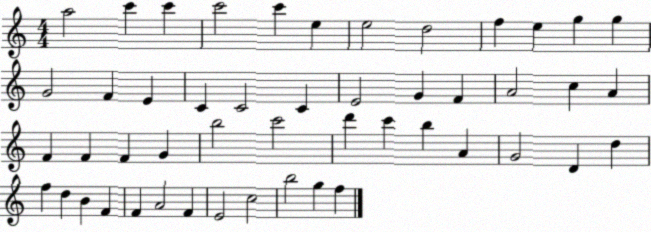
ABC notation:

X:1
T:
M:4/4
L:1/8
K:C
a4 c'2 c'2 | c'4 c'2 e2 | e4 d4 | f2 e2 g2 g2 |
G4 F2 E2 | C2 C4 C2 | E4 G2 F2 | A4 c2 A2 |
F2 F2 F2 G2 | b4 c'4 | d'2 c'2 b2 A2 | G4 D2 d2 |
f2 d2 B2 F2 | F2 A4 F2 | E4 c4 | b4 g2 f2 |]